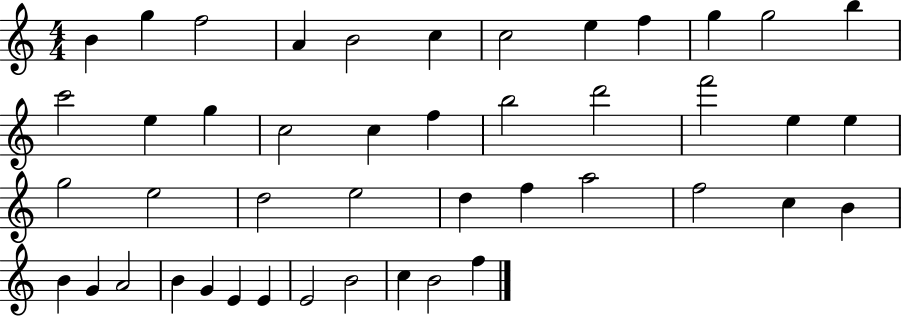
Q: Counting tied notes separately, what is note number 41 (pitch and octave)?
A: E4